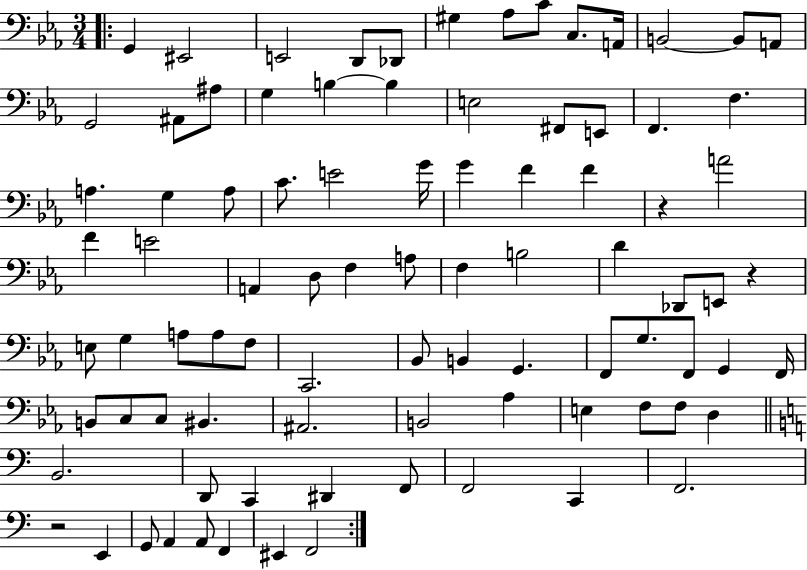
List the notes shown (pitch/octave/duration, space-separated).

G2/q E#2/h E2/h D2/e Db2/e G#3/q Ab3/e C4/e C3/e. A2/s B2/h B2/e A2/e G2/h A#2/e A#3/e G3/q B3/q B3/q E3/h F#2/e E2/e F2/q. F3/q. A3/q. G3/q A3/e C4/e. E4/h G4/s G4/q F4/q F4/q R/q A4/h F4/q E4/h A2/q D3/e F3/q A3/e F3/q B3/h D4/q Db2/e E2/e R/q E3/e G3/q A3/e A3/e F3/e C2/h. Bb2/e B2/q G2/q. F2/e G3/e. F2/e G2/q F2/s B2/e C3/e C3/e B#2/q. A#2/h. B2/h Ab3/q E3/q F3/e F3/e D3/q B2/h. D2/e C2/q D#2/q F2/e F2/h C2/q F2/h. R/h E2/q G2/e A2/q A2/e F2/q E#2/q F2/h